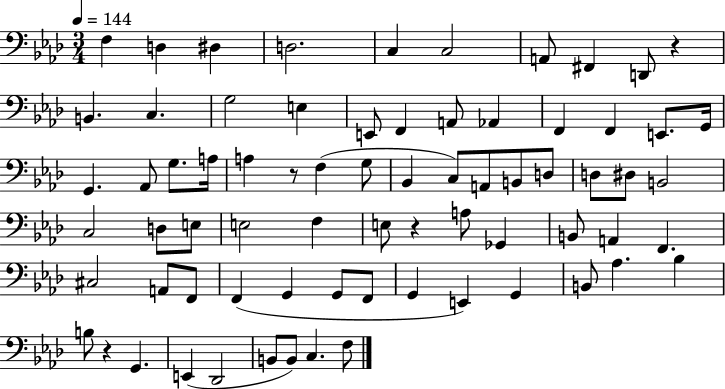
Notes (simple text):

F3/q D3/q D#3/q D3/h. C3/q C3/h A2/e F#2/q D2/e R/q B2/q. C3/q. G3/h E3/q E2/e F2/q A2/e Ab2/q F2/q F2/q E2/e. G2/s G2/q. Ab2/e G3/e. A3/s A3/q R/e F3/q G3/e Bb2/q C3/e A2/e B2/e D3/e D3/e D#3/e B2/h C3/h D3/e E3/e E3/h F3/q E3/e R/q A3/e Gb2/q B2/e A2/q F2/q. C#3/h A2/e F2/e F2/q G2/q G2/e F2/e G2/q E2/q G2/q B2/e Ab3/q. Bb3/q B3/e R/q G2/q. E2/q Db2/h B2/e B2/e C3/q. F3/e